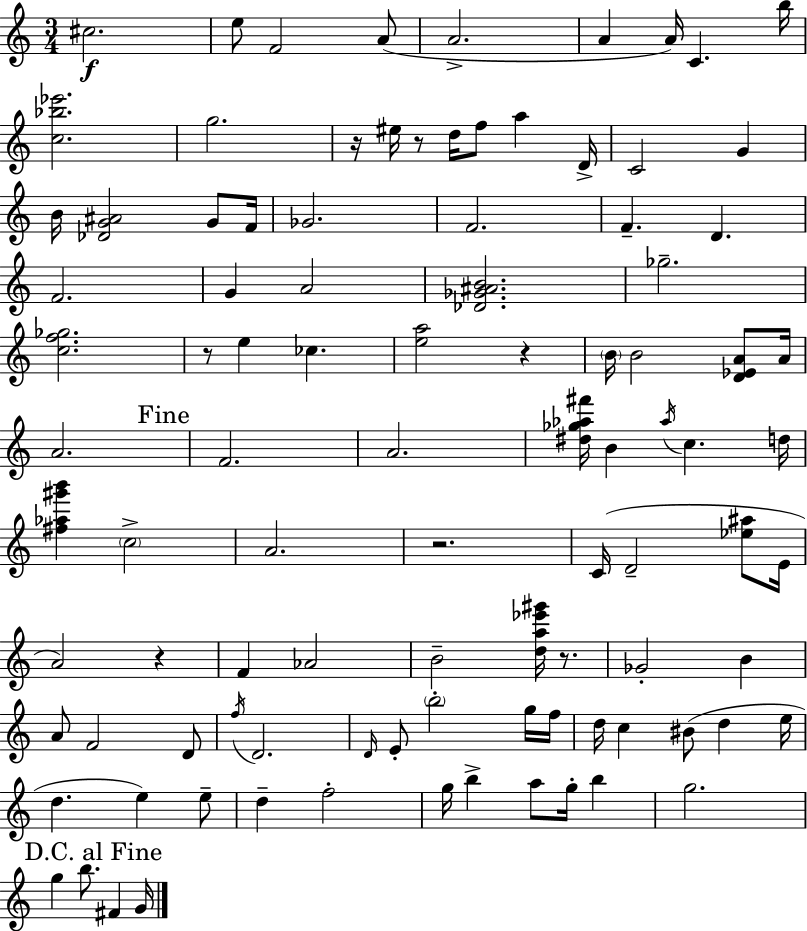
X:1
T:
M:3/4
L:1/8
K:C
!f!^c6 | e F4 (A | !accent!A6 | A2 A/2) C3 b/2 |
[c_b_e']6 | g6 | z/2 ^e/2 z d/2 f a2 !accent!D/2 | C4 G2 |
B/2 [_DG^A]4 G F/2 | _G6 | F6 | !tenuto!F3 D3 |
F6 | G2 A4 | [_D_G^AB]6 | !tenuto!_g6 |
[cf_g]6 | z e2 _c3 | [ea]4 z2 | B/2 B4 [D_EA] A/2 |
A6 "^Fine"| F6 | A6 | [^d_g_a^f']/2 B2 {/_a/2} c3 =d/2 |
[^f_a^g'b']2 !accent!c4 | A6 | z6 | (C/2 !tenuto!D4 [_e^a] =E/2 |
A4) z2 | F2 _A4 | !tenuto!B4 [da_e'^g']/2 z3/2 | ._G4 B2 |
A F4 D | {/f/2} D6 | {D/2} .E .b4 g/2 f/2 | d/2 c2 (^B d2 e/2 |
d3 e2) !tenuto!e | !tenuto!d2 .f4 | g/2 !accent!b2 a .g/2 b2 | g6 |
g2 b3/2 ^F2 G/2 "^D.C. al Fine"|]